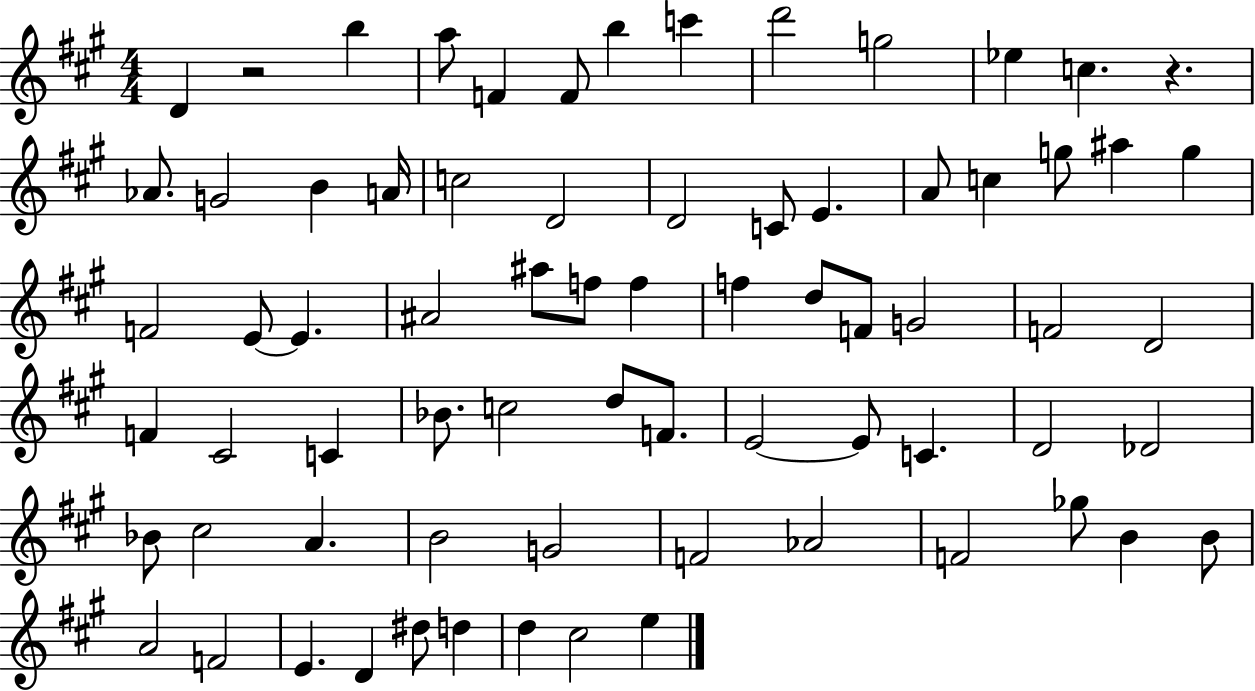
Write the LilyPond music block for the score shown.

{
  \clef treble
  \numericTimeSignature
  \time 4/4
  \key a \major
  d'4 r2 b''4 | a''8 f'4 f'8 b''4 c'''4 | d'''2 g''2 | ees''4 c''4. r4. | \break aes'8. g'2 b'4 a'16 | c''2 d'2 | d'2 c'8 e'4. | a'8 c''4 g''8 ais''4 g''4 | \break f'2 e'8~ e'4. | ais'2 ais''8 f''8 f''4 | f''4 d''8 f'8 g'2 | f'2 d'2 | \break f'4 cis'2 c'4 | bes'8. c''2 d''8 f'8. | e'2~ e'8 c'4. | d'2 des'2 | \break bes'8 cis''2 a'4. | b'2 g'2 | f'2 aes'2 | f'2 ges''8 b'4 b'8 | \break a'2 f'2 | e'4. d'4 dis''8 d''4 | d''4 cis''2 e''4 | \bar "|."
}